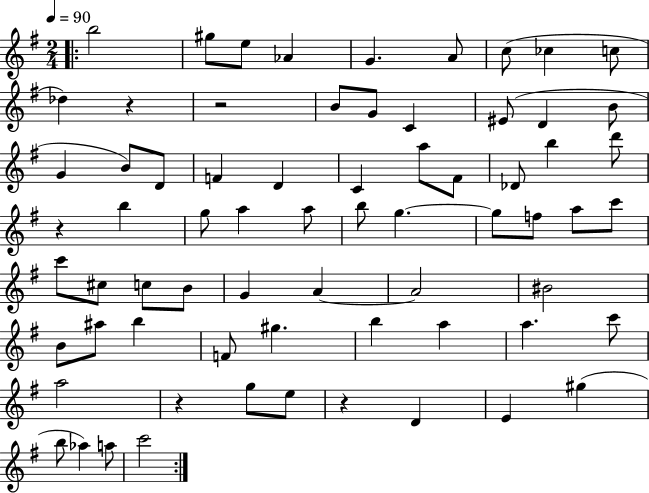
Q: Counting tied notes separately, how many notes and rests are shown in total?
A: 69